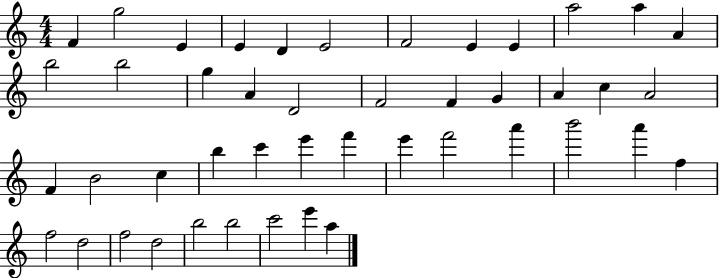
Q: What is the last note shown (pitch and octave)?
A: A5